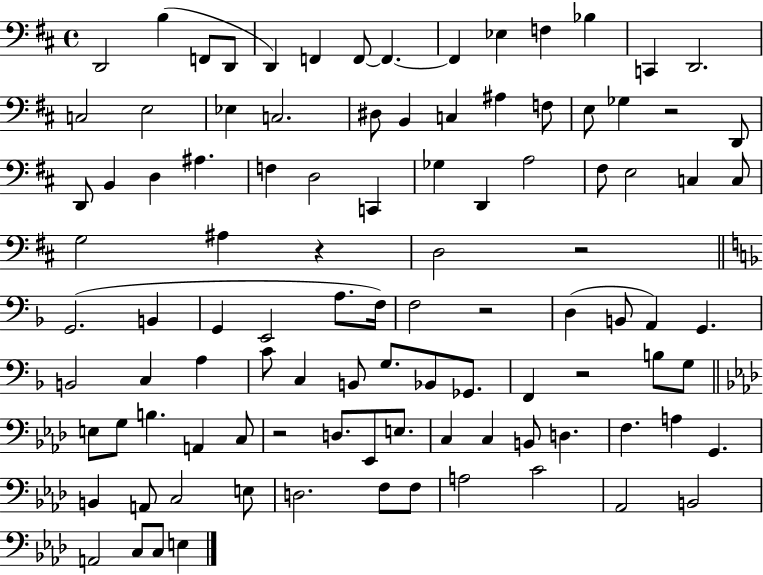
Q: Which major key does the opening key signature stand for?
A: D major